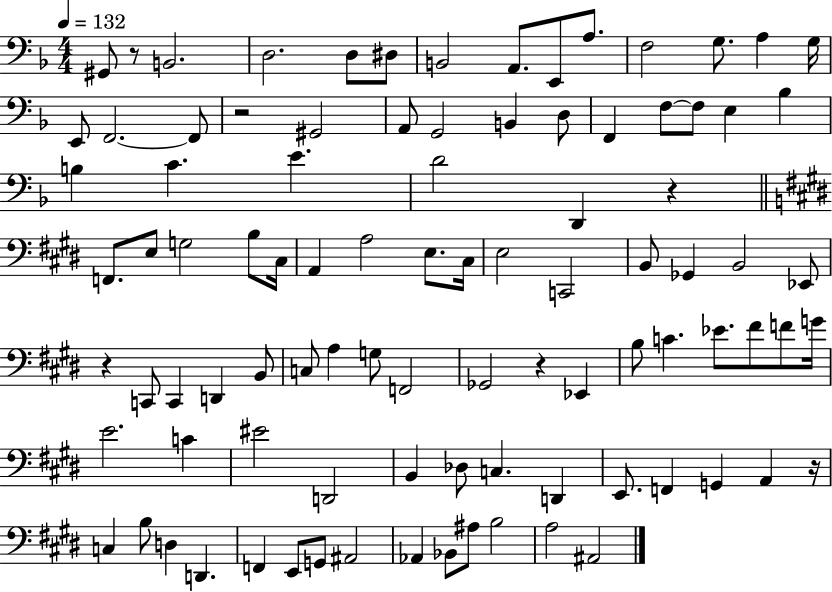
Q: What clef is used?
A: bass